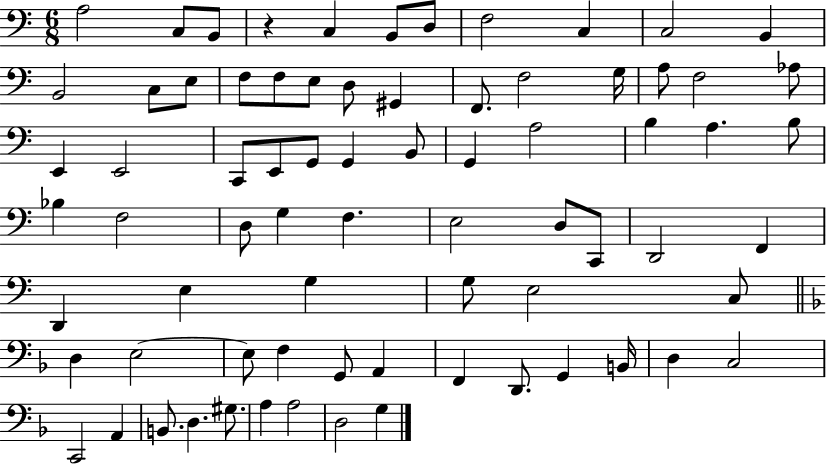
A3/h C3/e B2/e R/q C3/q B2/e D3/e F3/h C3/q C3/h B2/q B2/h C3/e E3/e F3/e F3/e E3/e D3/e G#2/q F2/e. F3/h G3/s A3/e F3/h Ab3/e E2/q E2/h C2/e E2/e G2/e G2/q B2/e G2/q A3/h B3/q A3/q. B3/e Bb3/q F3/h D3/e G3/q F3/q. E3/h D3/e C2/e D2/h F2/q D2/q E3/q G3/q G3/e E3/h C3/e D3/q E3/h E3/e F3/q G2/e A2/q F2/q D2/e. G2/q B2/s D3/q C3/h C2/h A2/q B2/e. D3/q. G#3/e. A3/q A3/h D3/h G3/q